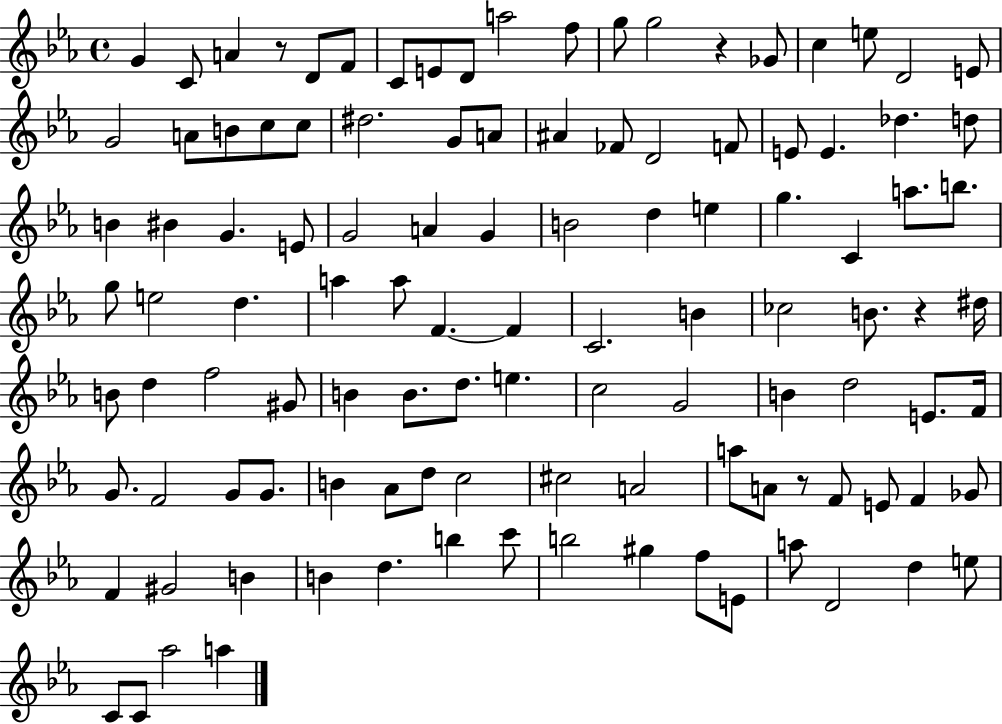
{
  \clef treble
  \time 4/4
  \defaultTimeSignature
  \key ees \major
  g'4 c'8 a'4 r8 d'8 f'8 | c'8 e'8 d'8 a''2 f''8 | g''8 g''2 r4 ges'8 | c''4 e''8 d'2 e'8 | \break g'2 a'8 b'8 c''8 c''8 | dis''2. g'8 a'8 | ais'4 fes'8 d'2 f'8 | e'8 e'4. des''4. d''8 | \break b'4 bis'4 g'4. e'8 | g'2 a'4 g'4 | b'2 d''4 e''4 | g''4. c'4 a''8. b''8. | \break g''8 e''2 d''4. | a''4 a''8 f'4.~ f'4 | c'2. b'4 | ces''2 b'8. r4 dis''16 | \break b'8 d''4 f''2 gis'8 | b'4 b'8. d''8. e''4. | c''2 g'2 | b'4 d''2 e'8. f'16 | \break g'8. f'2 g'8 g'8. | b'4 aes'8 d''8 c''2 | cis''2 a'2 | a''8 a'8 r8 f'8 e'8 f'4 ges'8 | \break f'4 gis'2 b'4 | b'4 d''4. b''4 c'''8 | b''2 gis''4 f''8 e'8 | a''8 d'2 d''4 e''8 | \break c'8 c'8 aes''2 a''4 | \bar "|."
}